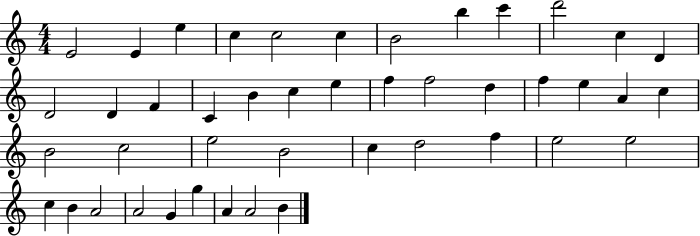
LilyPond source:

{
  \clef treble
  \numericTimeSignature
  \time 4/4
  \key c \major
  e'2 e'4 e''4 | c''4 c''2 c''4 | b'2 b''4 c'''4 | d'''2 c''4 d'4 | \break d'2 d'4 f'4 | c'4 b'4 c''4 e''4 | f''4 f''2 d''4 | f''4 e''4 a'4 c''4 | \break b'2 c''2 | e''2 b'2 | c''4 d''2 f''4 | e''2 e''2 | \break c''4 b'4 a'2 | a'2 g'4 g''4 | a'4 a'2 b'4 | \bar "|."
}